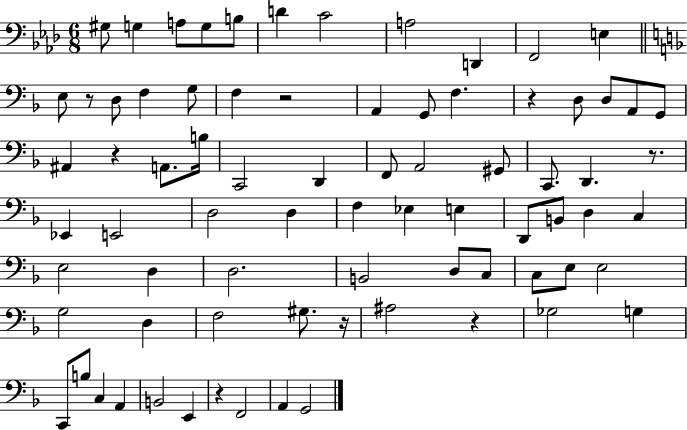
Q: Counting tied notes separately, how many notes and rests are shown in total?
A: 77